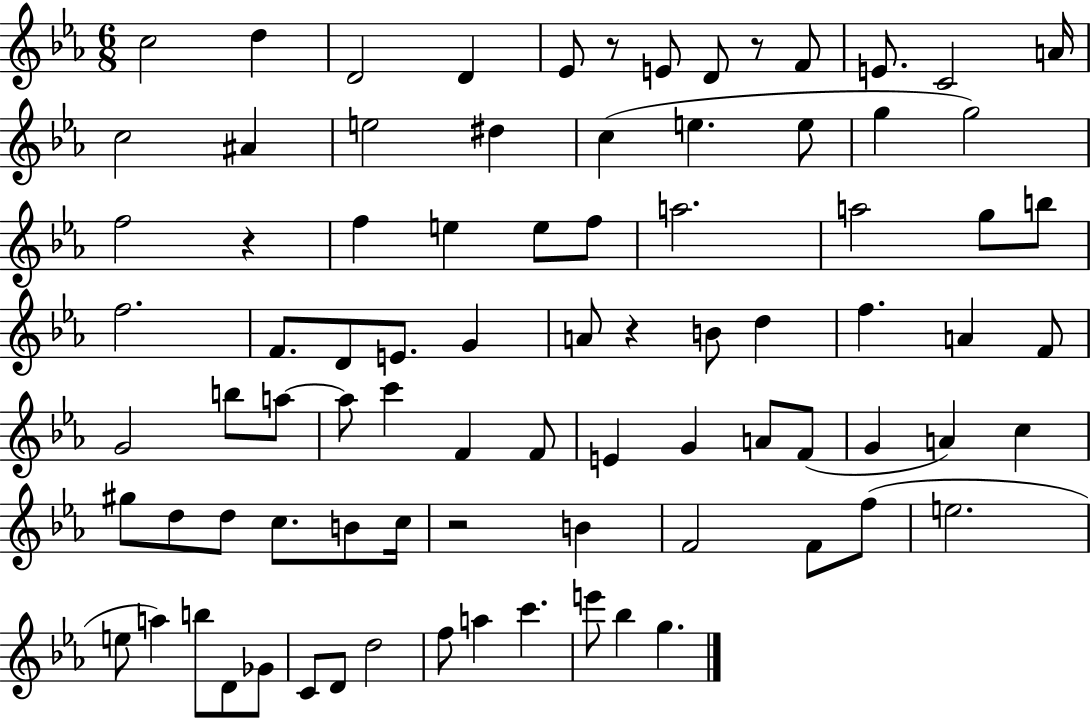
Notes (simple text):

C5/h D5/q D4/h D4/q Eb4/e R/e E4/e D4/e R/e F4/e E4/e. C4/h A4/s C5/h A#4/q E5/h D#5/q C5/q E5/q. E5/e G5/q G5/h F5/h R/q F5/q E5/q E5/e F5/e A5/h. A5/h G5/e B5/e F5/h. F4/e. D4/e E4/e. G4/q A4/e R/q B4/e D5/q F5/q. A4/q F4/e G4/h B5/e A5/e A5/e C6/q F4/q F4/e E4/q G4/q A4/e F4/e G4/q A4/q C5/q G#5/e D5/e D5/e C5/e. B4/e C5/s R/h B4/q F4/h F4/e F5/e E5/h. E5/e A5/q B5/e D4/e Gb4/e C4/e D4/e D5/h F5/e A5/q C6/q. E6/e Bb5/q G5/q.